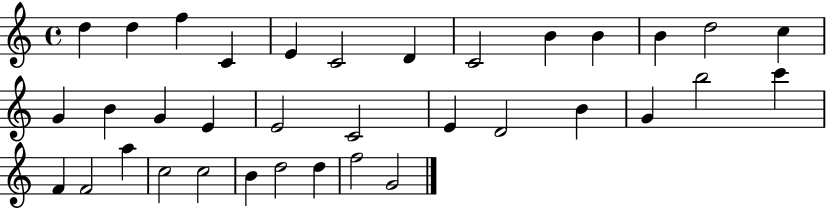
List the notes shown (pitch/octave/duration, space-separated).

D5/q D5/q F5/q C4/q E4/q C4/h D4/q C4/h B4/q B4/q B4/q D5/h C5/q G4/q B4/q G4/q E4/q E4/h C4/h E4/q D4/h B4/q G4/q B5/h C6/q F4/q F4/h A5/q C5/h C5/h B4/q D5/h D5/q F5/h G4/h